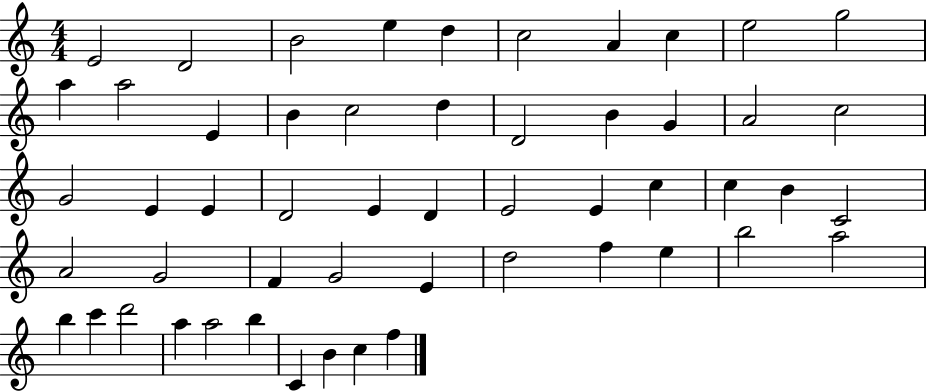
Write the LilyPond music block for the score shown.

{
  \clef treble
  \numericTimeSignature
  \time 4/4
  \key c \major
  e'2 d'2 | b'2 e''4 d''4 | c''2 a'4 c''4 | e''2 g''2 | \break a''4 a''2 e'4 | b'4 c''2 d''4 | d'2 b'4 g'4 | a'2 c''2 | \break g'2 e'4 e'4 | d'2 e'4 d'4 | e'2 e'4 c''4 | c''4 b'4 c'2 | \break a'2 g'2 | f'4 g'2 e'4 | d''2 f''4 e''4 | b''2 a''2 | \break b''4 c'''4 d'''2 | a''4 a''2 b''4 | c'4 b'4 c''4 f''4 | \bar "|."
}